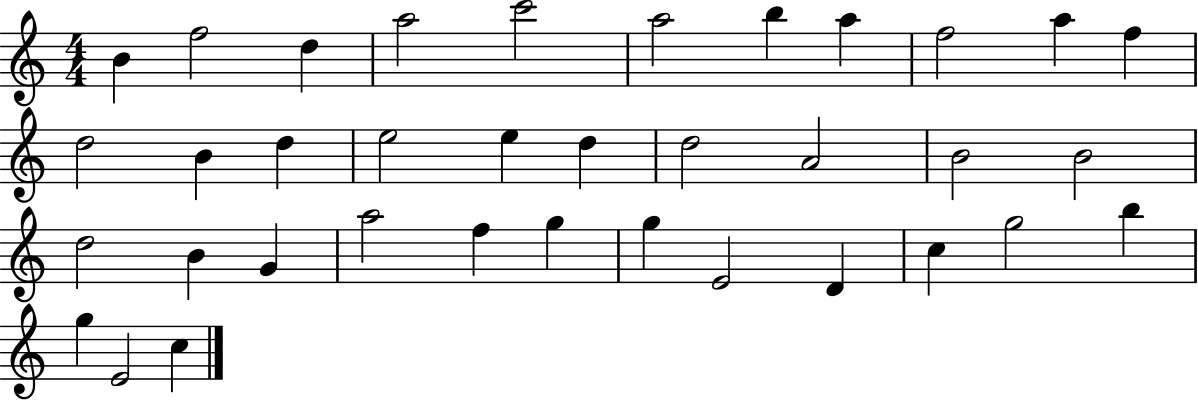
X:1
T:
M:4/4
L:1/8
K:C
B2 f4 d2 | a4 c'4 | a4 b2 a2 | f4 a2 f2 |
d4 B2 d2 | e4 e2 d2 | d4 A4 | B4 B4 |
d4 B2 G2 | a4 f2 g2 | g2 E4 D2 | c2 g4 b2 |
g2 E4 c2 |]